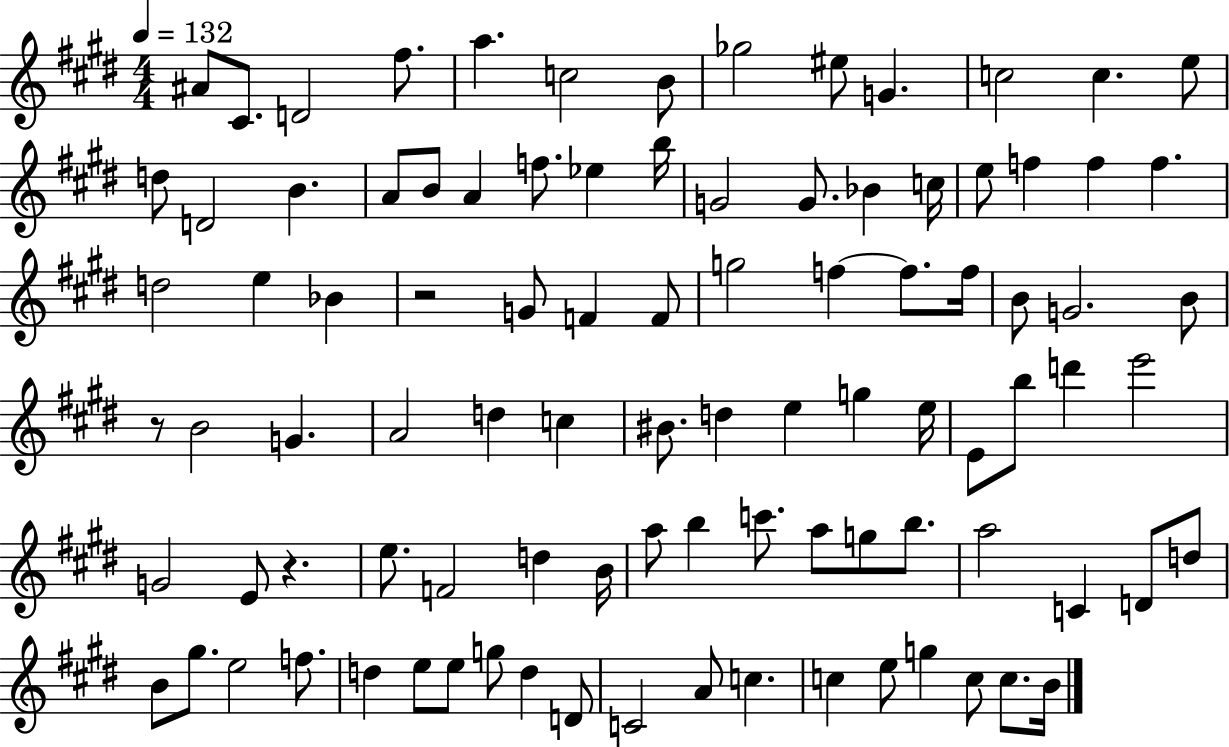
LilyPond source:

{
  \clef treble
  \numericTimeSignature
  \time 4/4
  \key e \major
  \tempo 4 = 132
  ais'8 cis'8. d'2 fis''8. | a''4. c''2 b'8 | ges''2 eis''8 g'4. | c''2 c''4. e''8 | \break d''8 d'2 b'4. | a'8 b'8 a'4 f''8. ees''4 b''16 | g'2 g'8. bes'4 c''16 | e''8 f''4 f''4 f''4. | \break d''2 e''4 bes'4 | r2 g'8 f'4 f'8 | g''2 f''4~ f''8. f''16 | b'8 g'2. b'8 | \break r8 b'2 g'4. | a'2 d''4 c''4 | bis'8. d''4 e''4 g''4 e''16 | e'8 b''8 d'''4 e'''2 | \break g'2 e'8 r4. | e''8. f'2 d''4 b'16 | a''8 b''4 c'''8. a''8 g''8 b''8. | a''2 c'4 d'8 d''8 | \break b'8 gis''8. e''2 f''8. | d''4 e''8 e''8 g''8 d''4 d'8 | c'2 a'8 c''4. | c''4 e''8 g''4 c''8 c''8. b'16 | \break \bar "|."
}